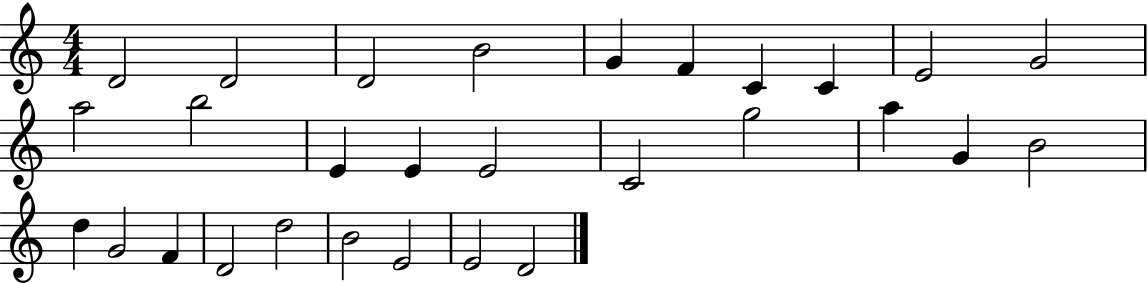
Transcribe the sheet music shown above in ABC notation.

X:1
T:
M:4/4
L:1/8
K:C
D4 D4 | D4 B4 | G2 F2 C2 C2 | E4 G4 |
a4 b4 | E2 E2 E4 | C4 g4 | a2 G2 B4 |
d2 G4 F2 | D4 d4 | B4 E4 | E4 D4 |]